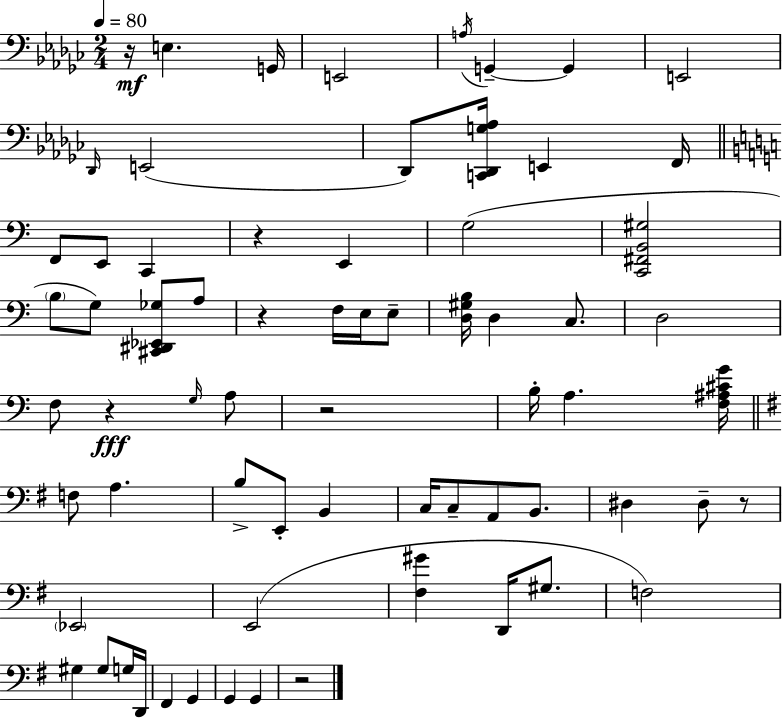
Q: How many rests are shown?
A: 7